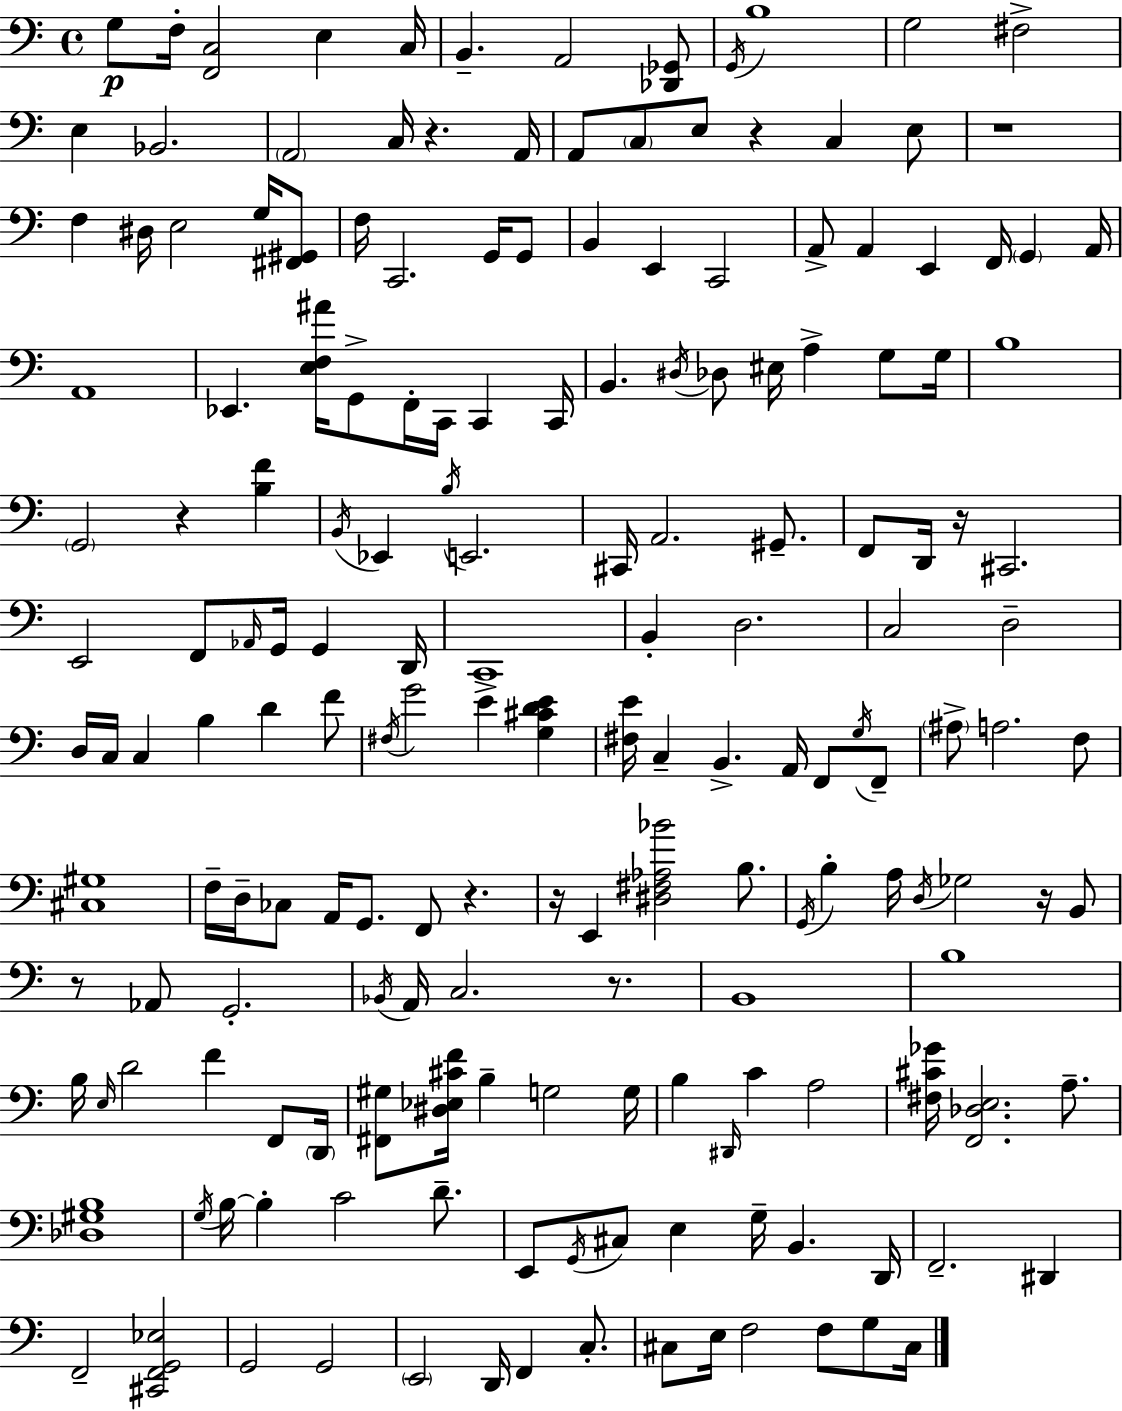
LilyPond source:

{
  \clef bass
  \time 4/4
  \defaultTimeSignature
  \key a \minor
  g8\p f16-. <f, c>2 e4 c16 | b,4.-- a,2 <des, ges,>8 | \acciaccatura { g,16 } b1 | g2 fis2-> | \break e4 bes,2. | \parenthesize a,2 c16 r4. a,16 | a,8 \parenthesize c8 e8 r4 c4 e8 | r1 | \break f4 dis16 e2 g16 <fis, gis,>8 | f16 c,2. g,16 g,8 | b,4 e,4 c,2 | a,8-> a,4 e,4 f,16 \parenthesize g,4 a,16 | \break a,1 | ees,4. <e f ais'>16 g,8-> f,16-. c,16 c,4 c,16 | b,4. \acciaccatura { dis16 } des8 eis16 a4-> g8 g16 | b1 | \break \parenthesize g,2 r4 <b f'>4 | \acciaccatura { b,16 } ees,4 \acciaccatura { b16 } e,2. | cis,16 a,2. gis,8.-- | f,8 d,16 r16 cis,2. | \break e,2 f,8 \grace { aes,16 } g,16 g,4 d,16 | c,1 | b,4-. d2. | c2 d2-- | \break d16 c16 c4 b4 d'4 f'8 | \acciaccatura { fis16 } g'2 e'4-> <g cis' d' e'>4 | <fis e'>16 c4-- b,4.-> a,16 f,8 \acciaccatura { g16 } f,8-- | \parenthesize ais8-> a2. f8 | \break <cis gis>1 | f16-- d16-- ces8 a,16 g,8. f,8 r4. | r16 e,4 <dis fis aes bes'>2 b8. | \acciaccatura { g,16 } b4-. a16 \acciaccatura { d16 } ges2 r16 b,8 | \break r8 aes,8 g,2.-. | \acciaccatura { bes,16 } a,16 c2. r8. | b,1 | b1 | \break b16 \grace { e16 } d'2 f'4 f,8 \parenthesize d,16 | <fis, gis>8 <dis ees cis' f'>16 b4-- g2 g16 | b4 \grace { dis,16 } c'4 a2 | <fis cis' ges'>16 <f, des e>2. a8.-- | \break <des gis b>1 | \acciaccatura { g16 } b16~ b4-. c'2 d'8.-- | e,8 \acciaccatura { g,16 } cis8 e4 g16-- b,4. d,16 | f,2.-- dis,4 | \break f,2-- <cis, f, g, ees>2 | g,2 g,2 | \parenthesize e,2 d,16 f,4 c8.-. | cis8 e16 f2 f8 g8 cis16 | \break \bar "|."
}